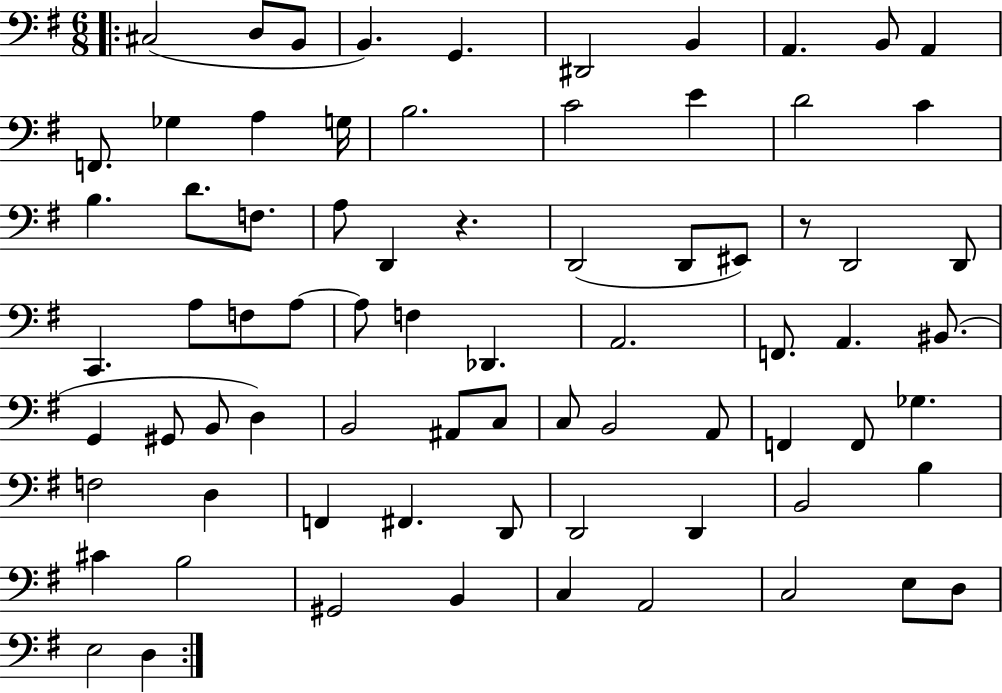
C#3/h D3/e B2/e B2/q. G2/q. D#2/h B2/q A2/q. B2/e A2/q F2/e. Gb3/q A3/q G3/s B3/h. C4/h E4/q D4/h C4/q B3/q. D4/e. F3/e. A3/e D2/q R/q. D2/h D2/e E#2/e R/e D2/h D2/e C2/q. A3/e F3/e A3/e A3/e F3/q Db2/q. A2/h. F2/e. A2/q. B#2/e. G2/q G#2/e B2/e D3/q B2/h A#2/e C3/e C3/e B2/h A2/e F2/q F2/e Gb3/q. F3/h D3/q F2/q F#2/q. D2/e D2/h D2/q B2/h B3/q C#4/q B3/h G#2/h B2/q C3/q A2/h C3/h E3/e D3/e E3/h D3/q